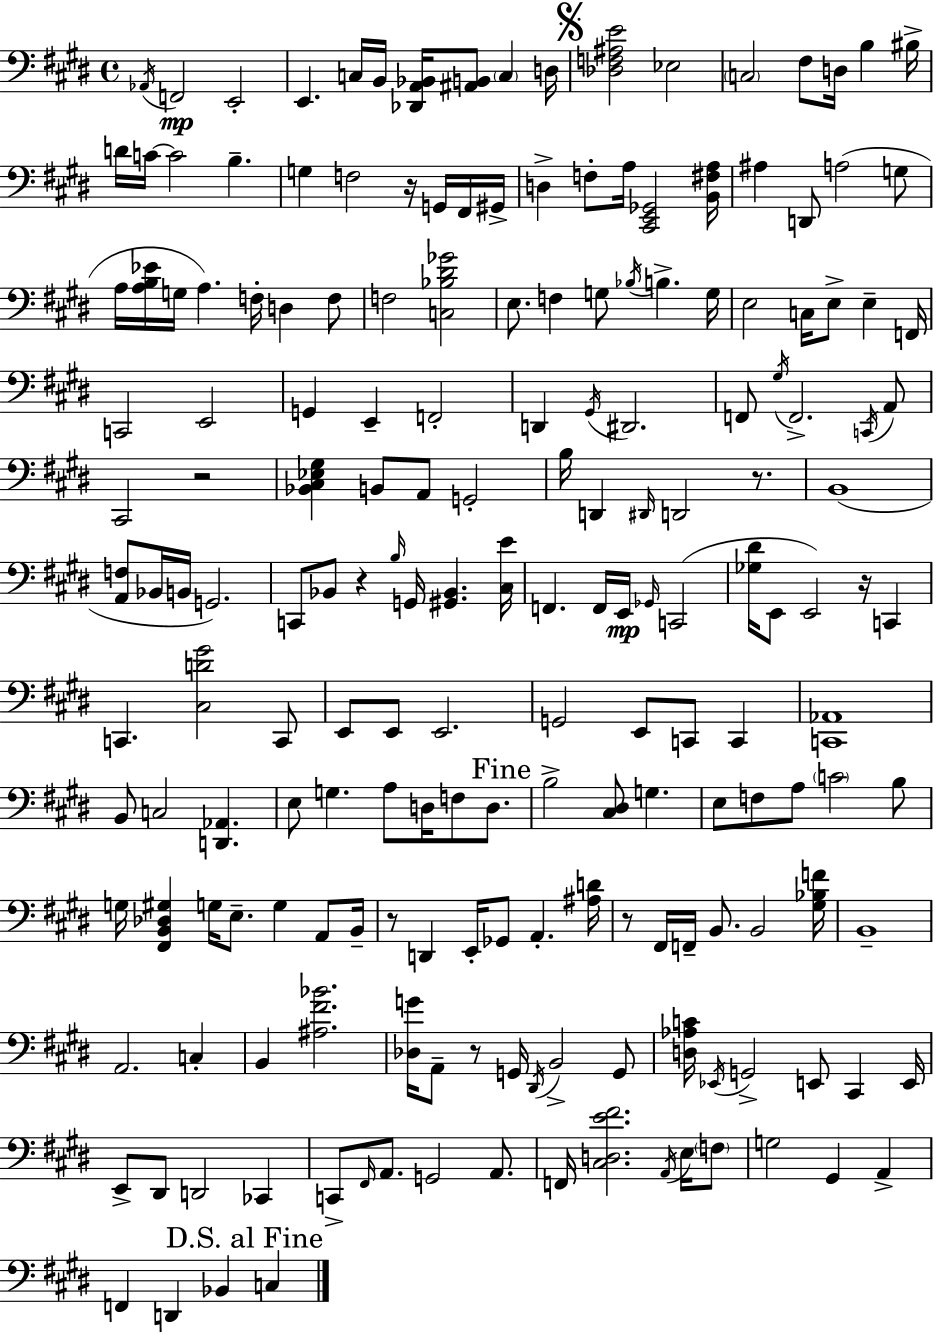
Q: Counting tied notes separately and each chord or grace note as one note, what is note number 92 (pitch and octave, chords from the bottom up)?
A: Gb2